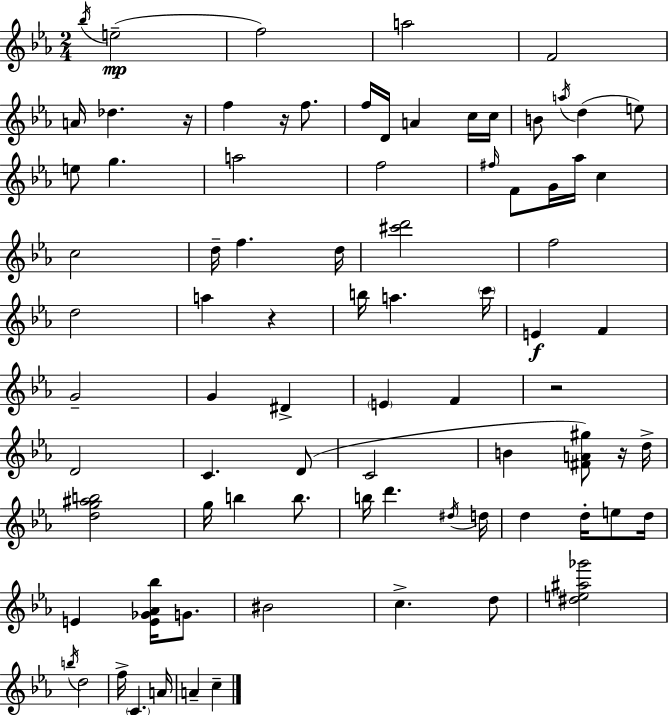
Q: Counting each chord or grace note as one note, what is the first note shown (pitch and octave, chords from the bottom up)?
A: Bb5